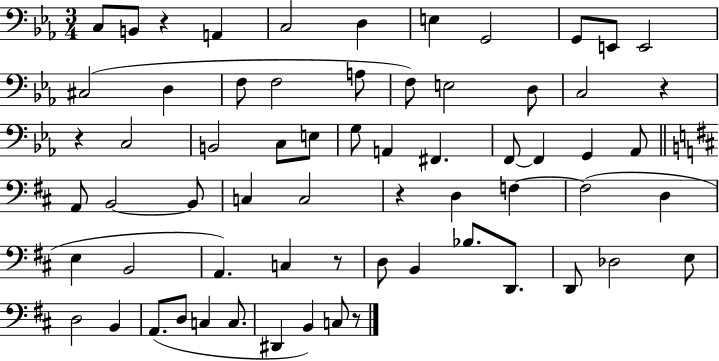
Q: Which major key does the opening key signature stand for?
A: Eb major